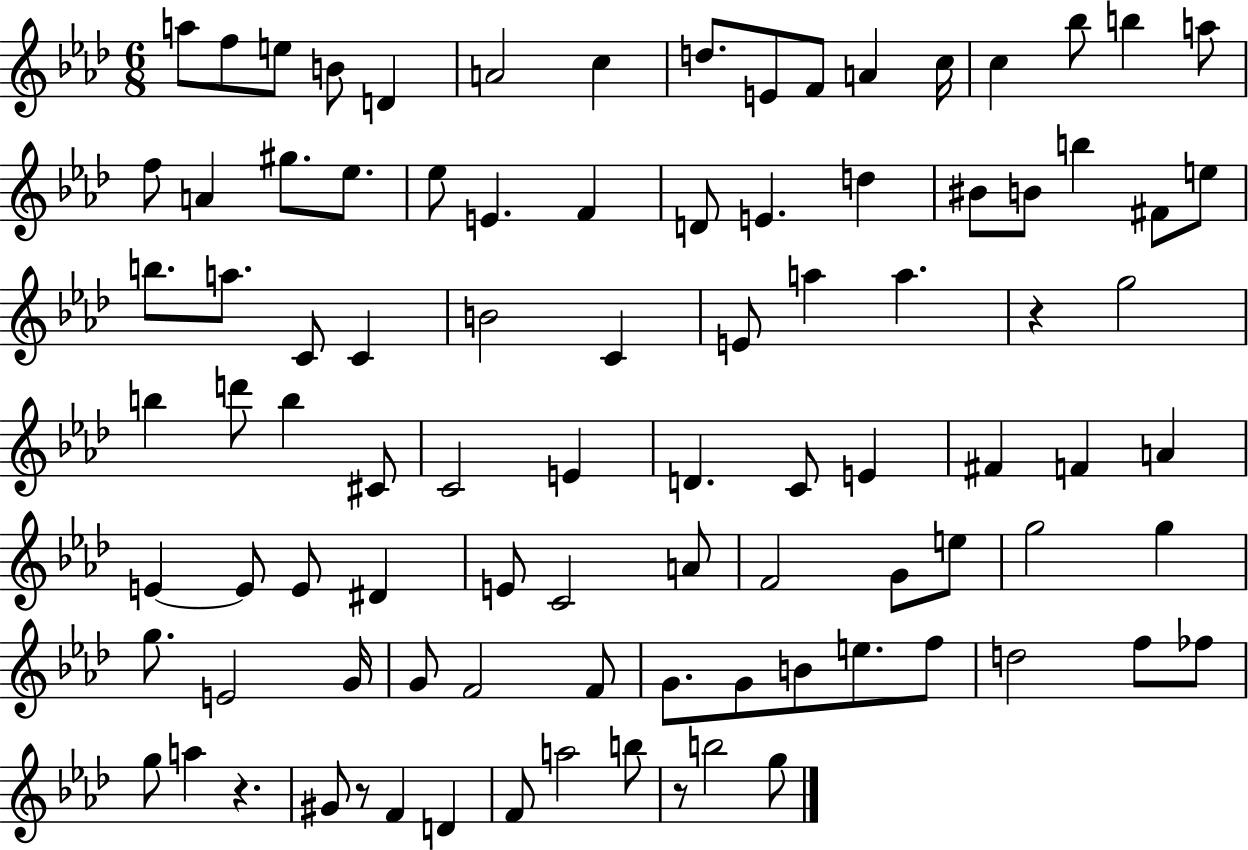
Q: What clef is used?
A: treble